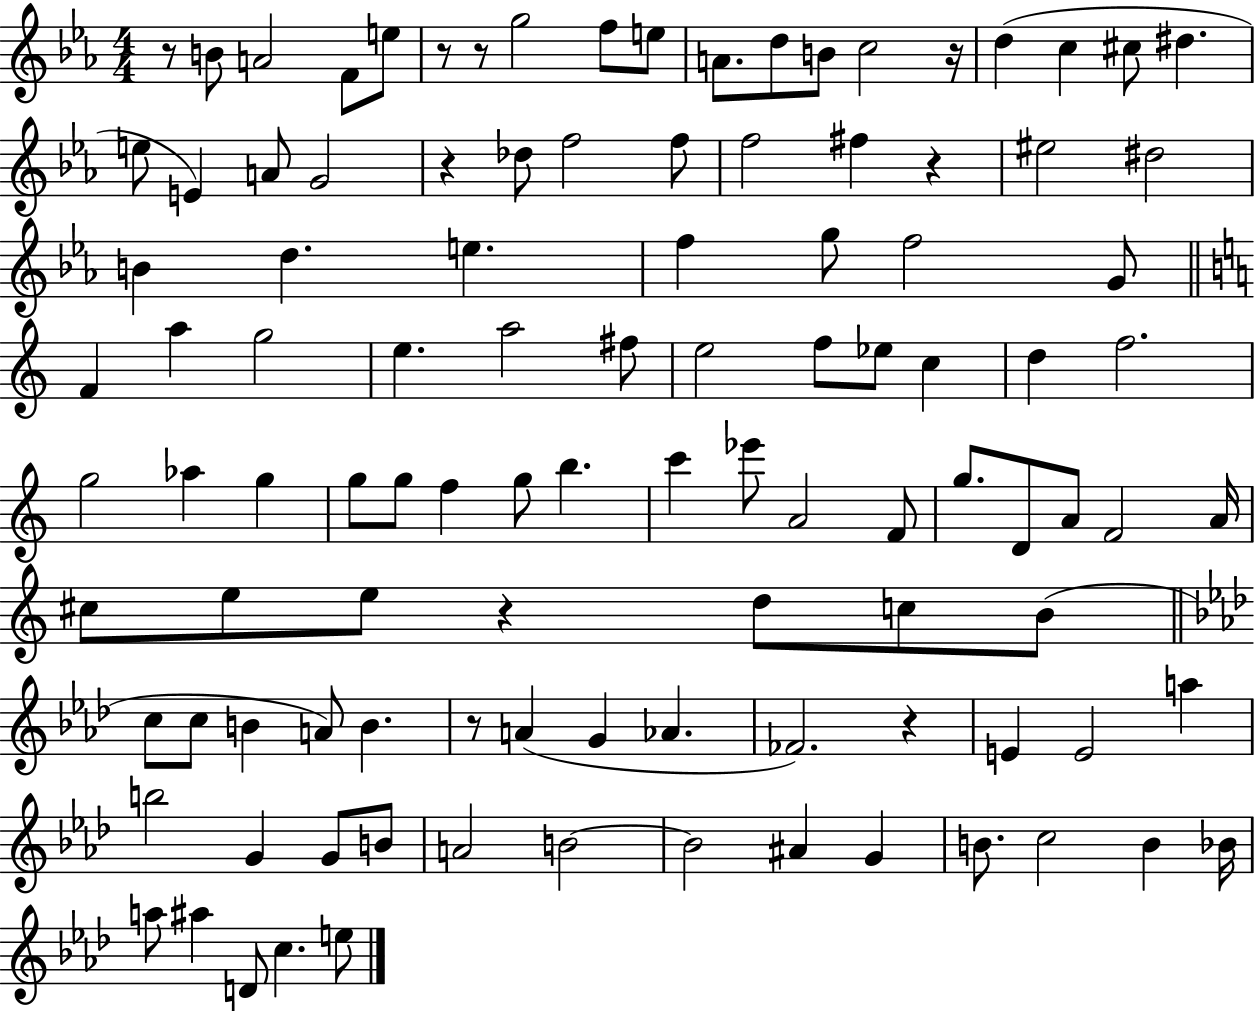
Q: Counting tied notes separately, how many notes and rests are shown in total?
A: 107